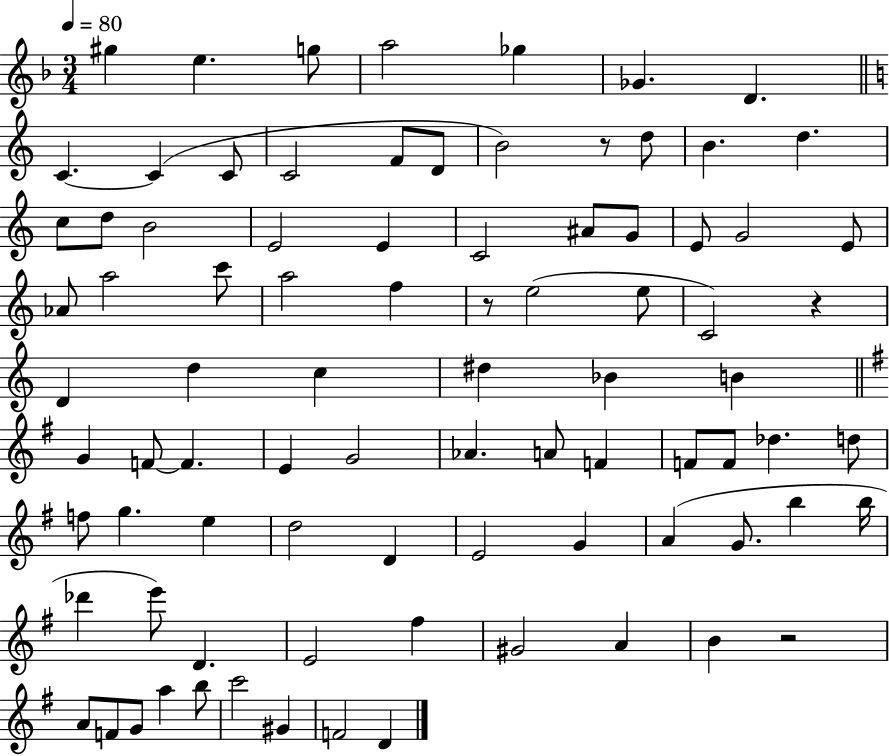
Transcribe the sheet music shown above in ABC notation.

X:1
T:
M:3/4
L:1/8
Q:1/4=80
K:F
^g2 e3 =g | a4 _g2 | _G3 D3 ||
K:Am
C3- (C2 C | C4 F D | B4) z d | B3 d3 |
c d B4 | E4 E2 | C4 ^A G | E G4 E |
_A =a4 c' | a4 f2 | z (e4 e | C4) z2 |
D2 d2 c2 | ^d2 _B2 =B2 ||
K:Em
G2 =F- =F3 | E2 G4 | _A3 =A =F2 | =F =F _d3 =d |
=f g3 e2 | d4 D2 | E4 G2 | (A2 G3/2 b2 b/2 |
_d'2 e') =D3 | E4 f2 | ^G4 A2 | B2 z4 |
A =F G a2 b | c'4 ^G2 | =F4 D2 |]